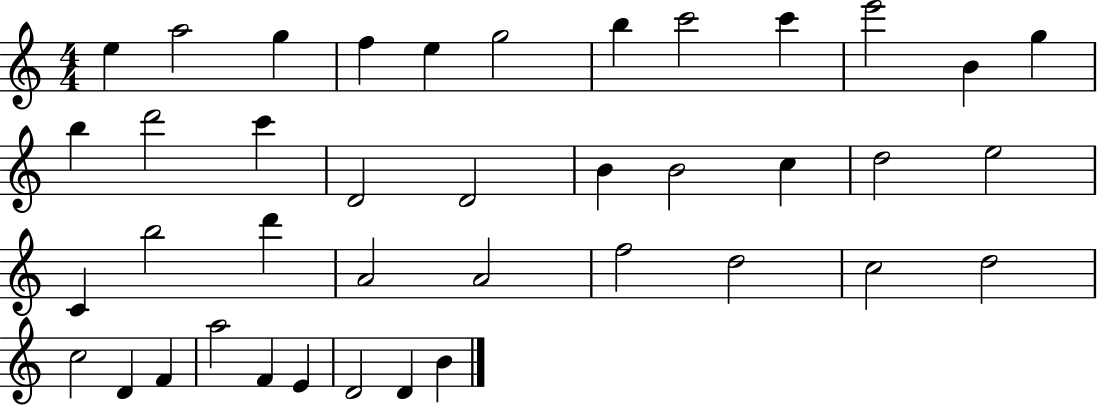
E5/q A5/h G5/q F5/q E5/q G5/h B5/q C6/h C6/q E6/h B4/q G5/q B5/q D6/h C6/q D4/h D4/h B4/q B4/h C5/q D5/h E5/h C4/q B5/h D6/q A4/h A4/h F5/h D5/h C5/h D5/h C5/h D4/q F4/q A5/h F4/q E4/q D4/h D4/q B4/q